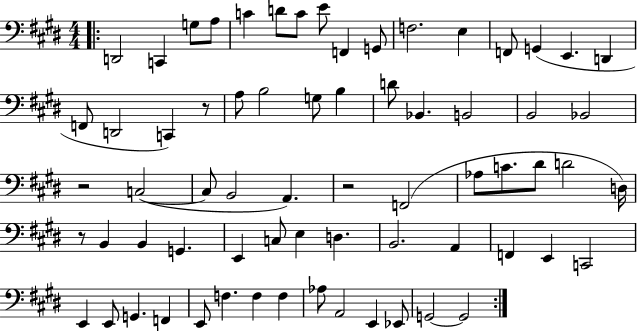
D2/h C2/q G3/e A3/e C4/q D4/e C4/e E4/e F2/q G2/e F3/h. E3/q F2/e G2/q E2/q. D2/q F2/e D2/h C2/q R/e A3/e B3/h G3/e B3/q D4/e Bb2/q. B2/h B2/h Bb2/h R/h C3/h C3/e B2/h A2/q. R/h F2/h Ab3/e C4/e. D#4/e D4/h D3/s R/e B2/q B2/q G2/q. E2/q C3/e E3/q D3/q. B2/h. A2/q F2/q E2/q C2/h E2/q E2/e G2/q. F2/q E2/e F3/q. F3/q F3/q Ab3/e A2/h E2/q Eb2/e G2/h G2/h